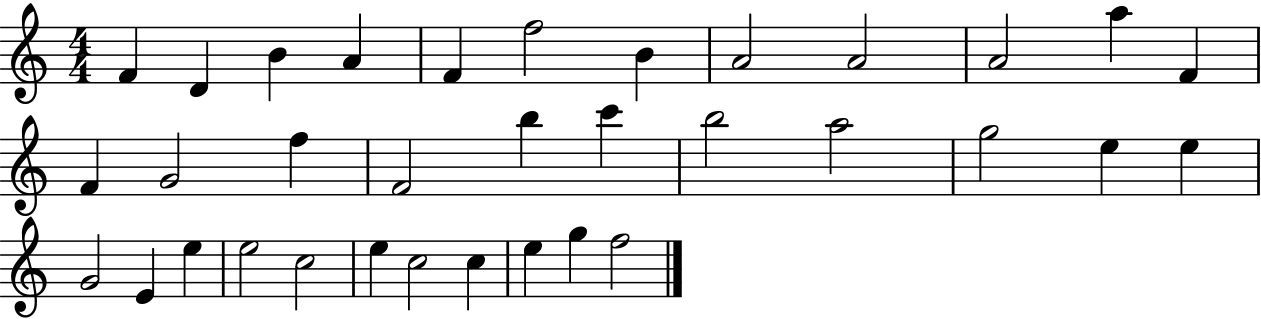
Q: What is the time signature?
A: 4/4